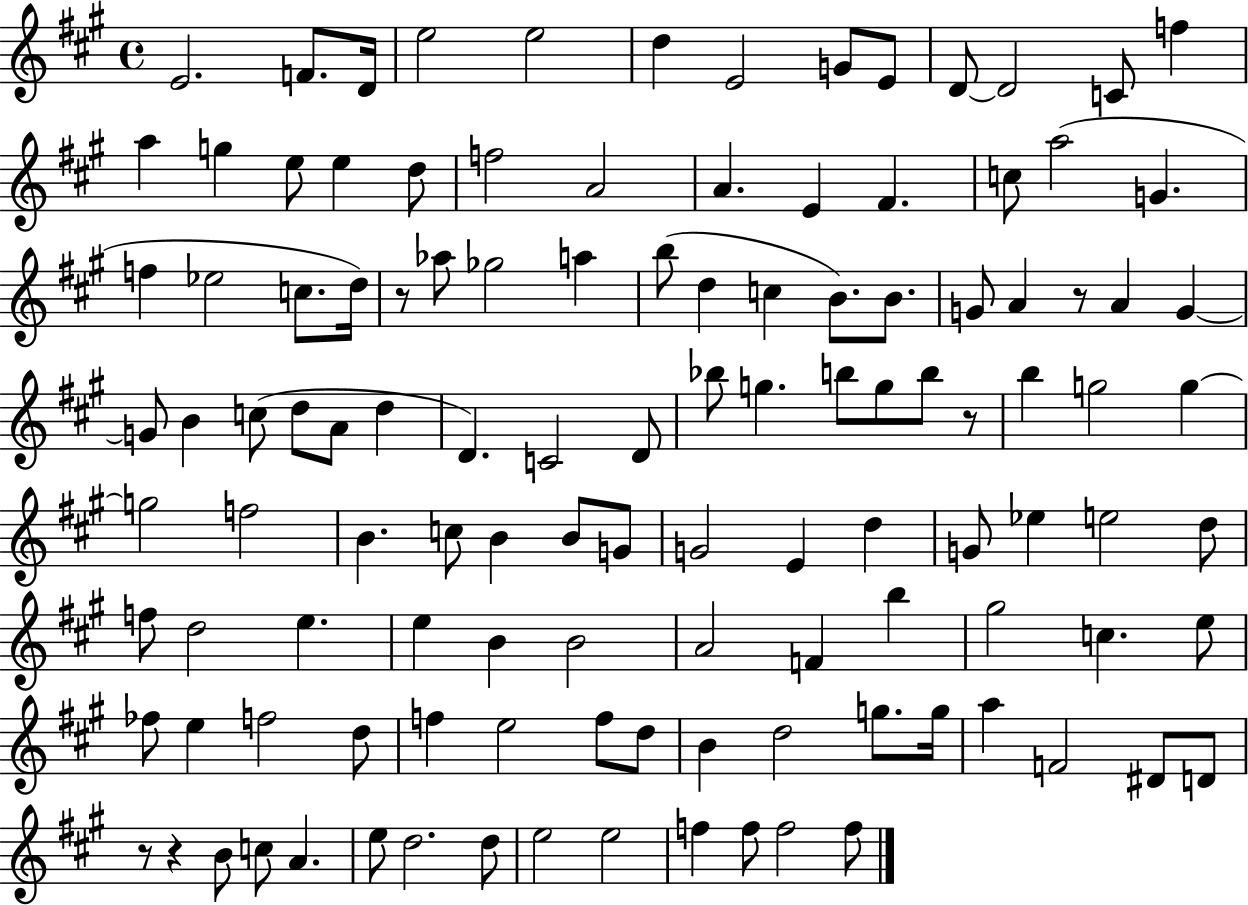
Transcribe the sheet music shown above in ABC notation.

X:1
T:
M:C
L:1/8
K:A
E6 =F3/2 D/2 | e4 e4 | d2 E4 =G E | D- D4 =C =f2 |
a2 =g2 e e2 d | =f4 A4 | A3 E2 F3 | =c (a4 =G3 |
=f2 _e4 =c3/2 d/2) | z _a _g4 =a2 | (b d2 =c2 B3/2) B3/2 | =G A2 z A2 =G2- |
=G B2 (=c d A d2 | D3) =C4 D | _b =g3 =b =g =b z | b2 =g4 =g2- |
=g4 =f4 | B3 =c B2 B =G | =G4 E2 d2 | =G _e2 =e4 d |
=f d4 e3 | e2 B2 B4 | A4 =F2 b2 | g4 =c3 e |
_f e2 =f4 d | =f2 e4 =f d | B2 d4 =g3/2 =g/2 | a2 =F4 ^D =D |
z z2 B =c A3 | e d6 d | e4 e4 | =f2 =f =f4 =f |]